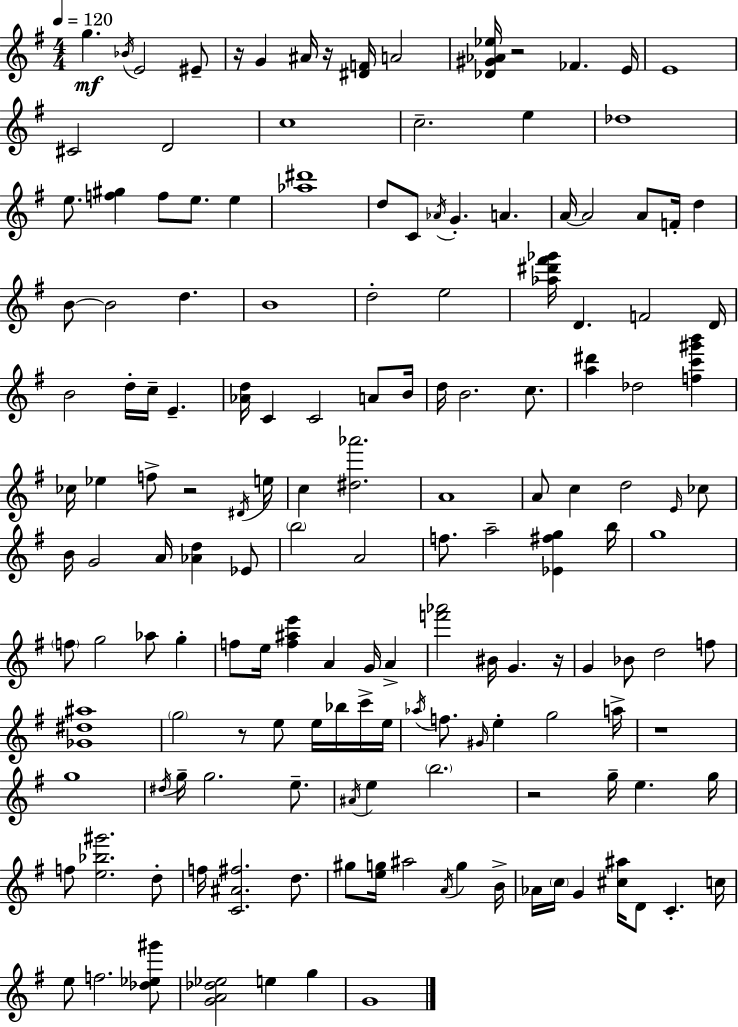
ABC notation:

X:1
T:
M:4/4
L:1/8
Q:1/4=120
K:G
!mf!g3 {/_B/2} E4 !tenuto!^E | z/2 G2 ^A/2 z/2 [^D=F]/2 =A4 | [_D^G_A_e]/2 z4 _F3 =E/2 | E8 |
^C4 D4 | c8 | !tenuto!c6 e2 | _d8 |
e3/2 [=f^g]2 =f e3/2 e2 | [_a^d']8 | d C {/_A/2} .G3 =A3 | A/2- A4 A .=F/2 d2 |
B- B4 d3 | B8 | .d4 e4 | [_a^d'f'_g']/2 =D3 =F4 =D/2 |
B4 .d/2 !tenuto!c/2 !tenuto!E3 | [_Ad]/2 C2 C4 =A B/2 | d/2 B6 c3/2 | [a^d']2 _d4 [=fc'^g'b']2 |
_c/2 _e2 !accent!=f z4 {/^D/2} =e/2 | c2 [^d_a']6 | A8 | A c2 d4 {E/2} _c |
B/2 G4 A/2 [_Ad]2 _E | b4 A4 | =f3/2 !tenuto!a4 [_E^fg]2 b/2 | g8 |
=f g4 _a .g2 | =f e/2 [=f^ae']2 =A2 G/2 !accent!=A2 | [=f'_a']4 ^B/2 G3 z/2 | G2 _B d4 =f |
[_G^d^a]8 | g4 z e e/2 _b/2 !accent!c'/2 e/2 | {/_a/2} =f3/2 {^G/2} .e2 =g4 !accent!=a/2 | z8 |
g8 | {/^d/2} !tenuto!g/2 g6 !tenuto!e3/2 | {/^A/2} e2 b6 | z4 !tenuto!g/2 e3 g/2 |
=f [e_b^g']6 .d | =f/2 [C^A^f]6 d3/2 | ^g [e=g]/2 ^a4 {/=A/2} =g2 !accent!B/2 | _A/2 c/2 G2 [^c^a]/2 D .=C3 =c/2 |
e =f6 [_d_e^g'] | [GA_d_e]4 =e2 g2 | G8 |]